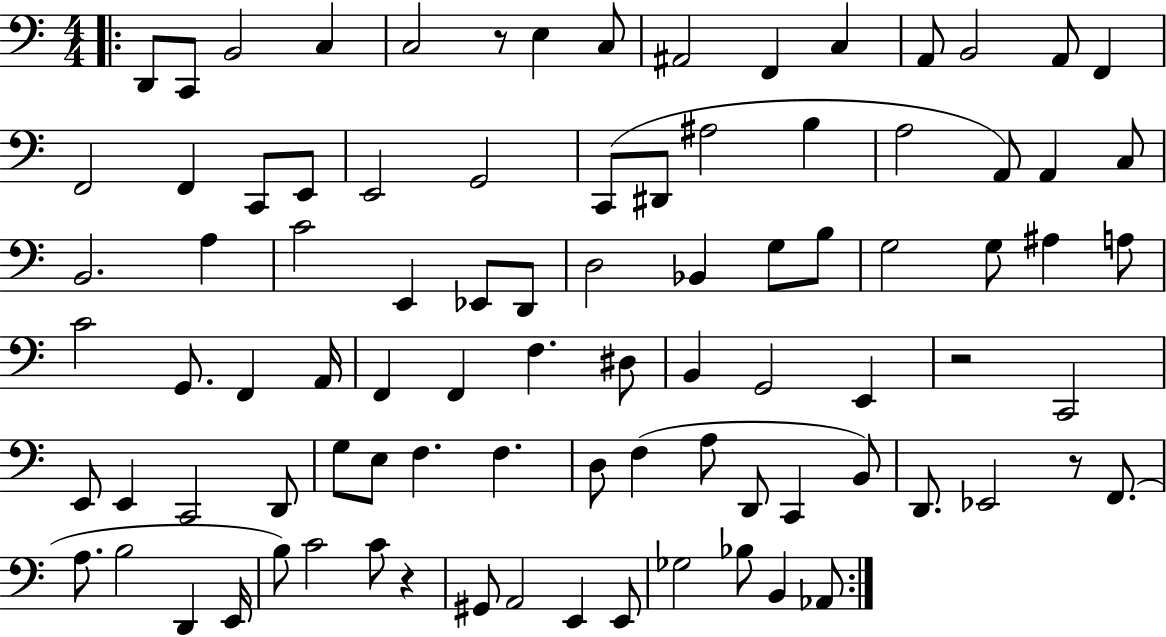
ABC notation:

X:1
T:
M:4/4
L:1/8
K:C clef=bass
|: D,, C,, B,,4 C,2 | C,4 z E,2 C, | ^A,,4 F,,2 C,2 | A,, B,,4 A,, F,,2 |
F,,4 F,,2 C,, E,, | E,,4 G,,4 | (C,, ^D,, ^A,4 B,2 | A,4 A,,) A,,2 C, |
B,,6 A,2 | C4 E,,2 _E,, D,, | D,4 _B,,2 G, =B, | G,4 G, ^A,2 =A, |
C4 G,,3/2 F,,2 A,,/2 | F,,2 F,,2 F,3 ^D, | B,,2 G,,4 E,,2 | z4 C,,4 |
E,, E,,2 C,,4 D,, | G, E, F,3 F,3 | D, (F,2 A, D,, C,,2 B,,) | D,,3/2 _E,,4 z (F,,3/2 |
A,3/2 B,4 D,,2 E,,/2 | B,) C4 C z2 | ^G,, A,,4 E,,2 E,, | _G,4 _B, =B,,2 _A,, :|